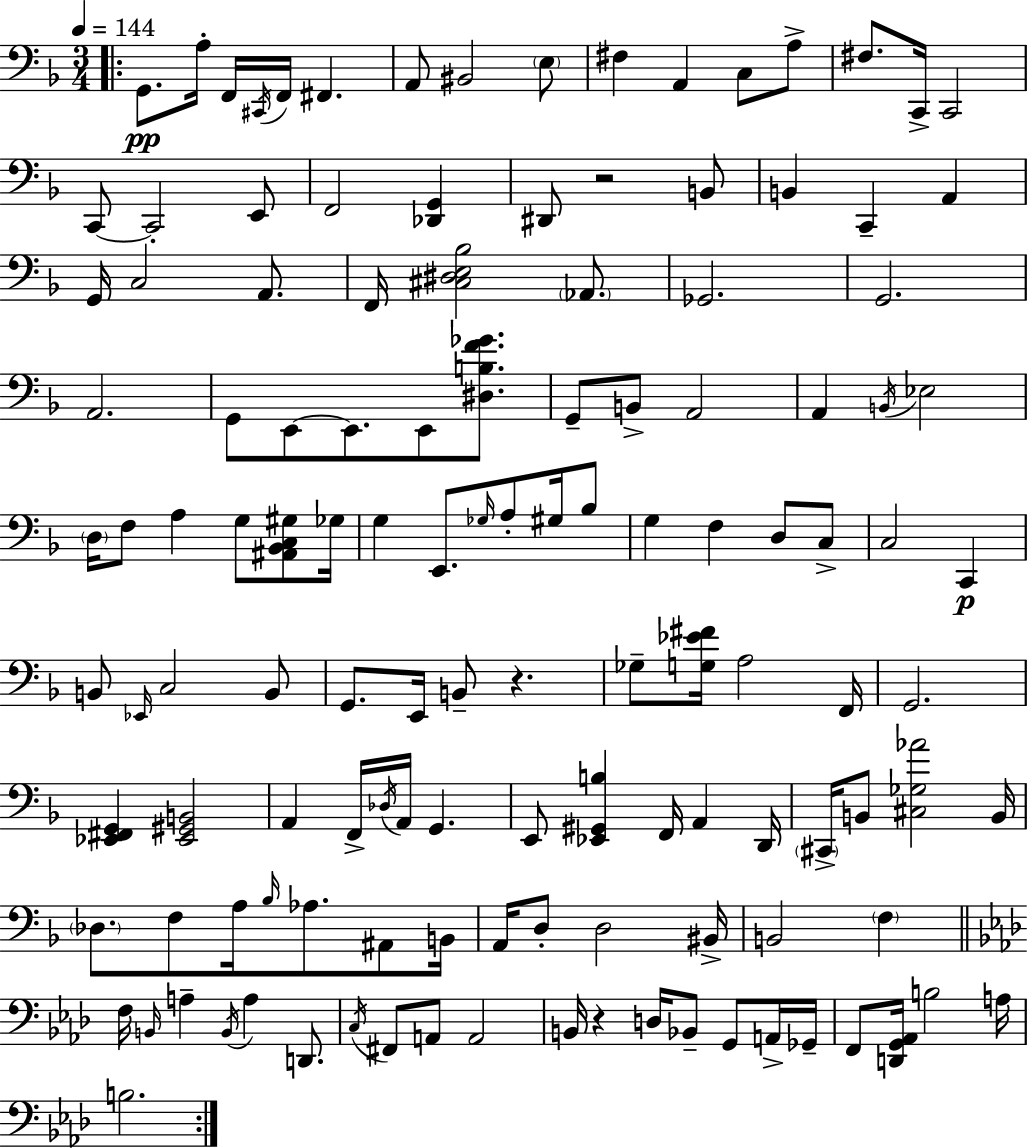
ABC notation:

X:1
T:
M:3/4
L:1/8
Q:1/4=144
K:F clef=bass
|: !pp!G,,3/2 .A,/2 F,,/2 {/^C,,/2} F,,/2 ^F,,3 | A,, ^B,,4 E, | ^F,2 A,,2 C, !accent!A, | ^F,3/2 !accent!C,,/2 C,,4 |
C,,- .C,,4 E,, | F,,4 [_D,,G,,]2 | ^D,, z4 =B,, | =B,,2 !tenuto!C,,2 A,,2 |
G,,/2 C,4 A,,3/2 | F,,/2 [^C,^D,E,B,]4 _A,,3/2 | _G,,6 | G,,6 |
A,,6 | G,, E,,- E,,3/2 E,, [^D,=B,F_G]3/2 | !tenuto!G,, !accent!=B,, A,,4 | A,,2 {/=B,,/2} _E,4 |
D,/2 F, A,2 G, [^A,,B,,C,^G,] _G,/2 | G,2 E,,3/2 {_G,/2} .A, ^G,/2 B, | G,2 F,2 D, !accent!C, | C,4 !p!C,,2 |
=B,, {_E,,/2} C,4 =B,, | G,,3/2 E,,/2 !tenuto!=B,, z3 | !tenuto!_G, [=G,_E^F]/2 A,4 =F,,/2 | G,,6 |
[_E,,^F,,G,,]2 [_E,,^G,,=B,,]4 | A,,2 !accent!F,,/2 {/_D,/2} A,,/2 G,,3 | E,, [_E,,^G,,=B,]2 F,,/2 A,,2 D,,/2 | !accent!^C,,/2 =B,, [^C,_G,_A]4 =B,,/2 |
_D,3/2 F, A,/2 {B,/2} _A,3/2 ^A,, =B,,/2 | A,,/2 .D, D,4 !accent!^B,,/2 | =B,,4 F,2 ||
K:Fm clef=bass
F,/2 {=B,,/2} !tenuto!=A,2 {/=B,,/2} =A,2 =D,,3/2 | {/C,/2} ^F,, =A,, =A,,4 | =B,,/2 z2 =D,/2 !tenuto!_B,, G,, !accent!=A,,/2 !tenuto!_G,,/2 | F,, [=D,,G,,A,,]/2 =B,4 =A,/2 |
=B,6 :|